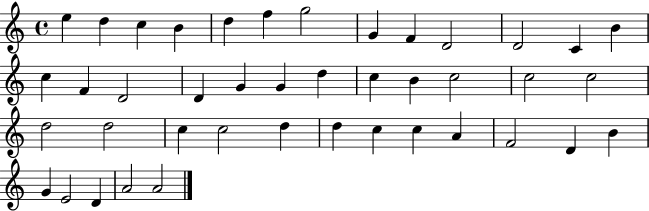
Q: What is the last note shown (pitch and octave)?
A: A4